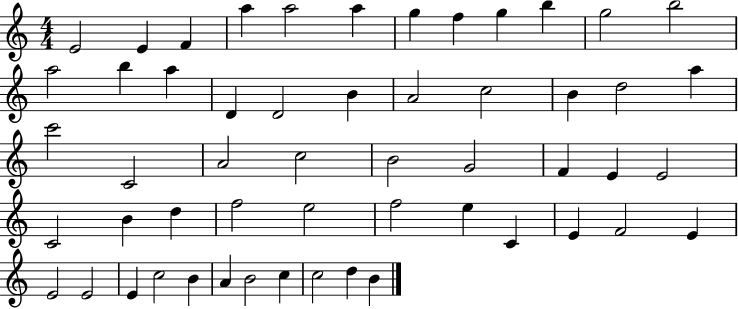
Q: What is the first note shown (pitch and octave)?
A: E4